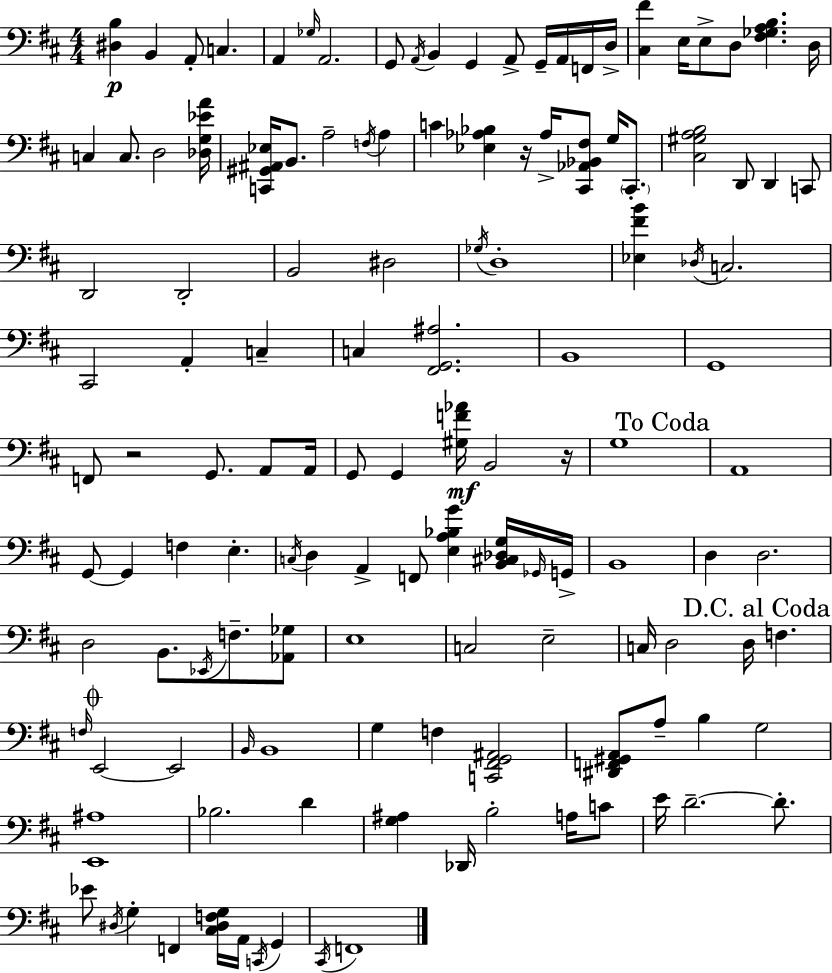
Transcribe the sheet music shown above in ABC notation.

X:1
T:
M:4/4
L:1/8
K:D clef=bass
!p![^D,B,]2 B,,2 .A,, =C,3 | A,,2 {_G,/2} A,,6 | G,, {/A,,/2} B,,2 G,,2 !accent!A,, !tenuto!G,,/2 A,,/2 =F,,/2 !accent!D,/2 | [C,F]2 E,/2 !accent!E, D, [F,_G,A,B,]3 D,/2 |
=C,2 =C,3/2 D,4 [_D,G,_EA]/2 | [=C,,^G,,^A,,_E,]/2 B,,3/2 !tenuto!=A,4 {/=F,/2} =A,2 | =C2 [_E,_A,_B,]2 z/2 !accent!_A,/2 [^C,,_A,,_B,,F,] G,/2 .^C,,3/2 | [C,^G,A,B,]4 D,, D,,2 =C,, |
D,,4 .D,,4 | B,,4 ^D,4 | {/_G,/2} .D,8 | [_E,FB]2 {/_D,/2} =C,6 |
C,,4 .A,,2 !tenuto!=C,2 | =C,2 [F,,G,,^A,]6 | B,,8 | G,,8 |
=F,, z4 G,,3/2 A,, A,,/2 | G,, G,,2 !mf![^G,=F_A]/2 B,,4 z/2 | G,8 "^To Coda"| A,,8 |
G,,- G,,2 =F,2 .E,3 | {/=C,/2} D,2 !accent!A,,2 =F,, [E,A,_B,G]2 [=B,,^C,_D,G,]/2 {_G,,/2} !accent!=G,,/2 | B,,8 | D,2 D,6 |
D,4 B,,3/2 {/_E,,/2} !tenuto!=F,3/2 [_A,,_G,] | E,8 | =C,4 !tenuto!E,4 | =C,/2 D,4 D,/2 =F,3 "^D.C. al Coda"|
{=F,/2} !coda!E,,4- E,,4 | {B,,/2} B,,8 | G,2 =F,2 [=C,,^F,,G,,^A,,]4 | [^D,,=F,,^G,,A,,] !tenuto!A, B,2 =G,4 |
[E,,^A,]8 | _B,6 D2 | [G,^A,]2 _D,,/2 .B,4 =A,/2 =C | E/2 !tenuto!D6- .D3/2 |
_E {/^D,/2} .G,2 =F,,2 [C,^D,=F,G,]/2 A,,/2 {/=C,,/2} G,,2 | {/C,,/2} =F,,8 |]